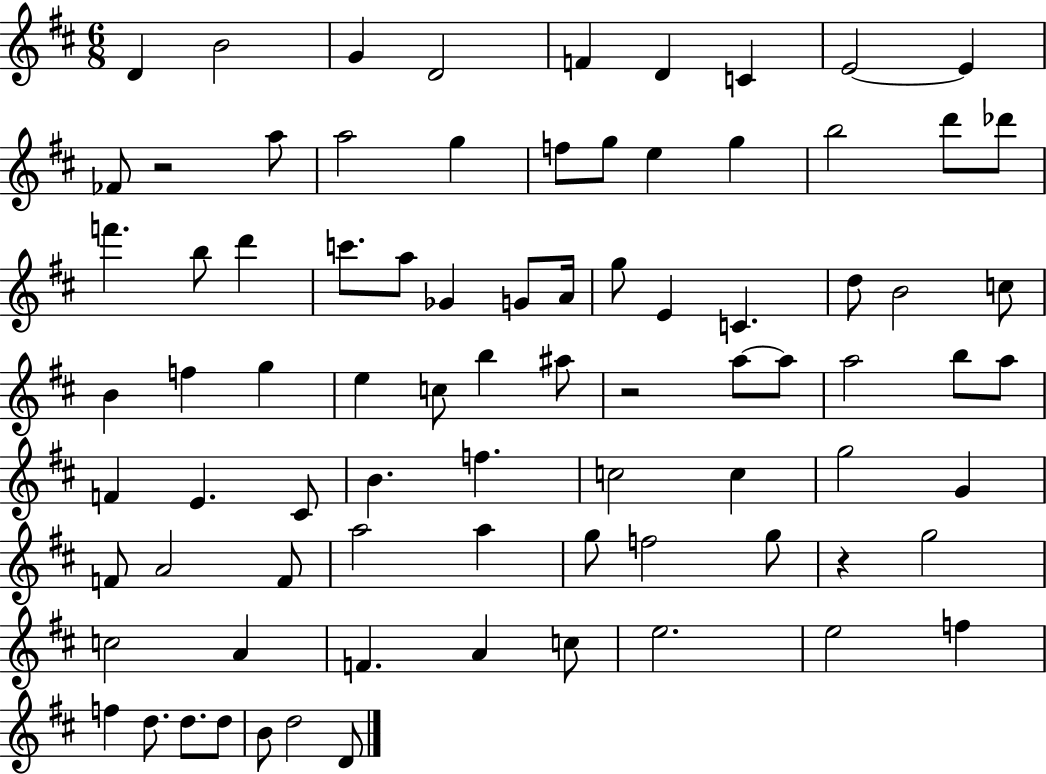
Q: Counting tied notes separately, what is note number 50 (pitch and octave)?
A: B4